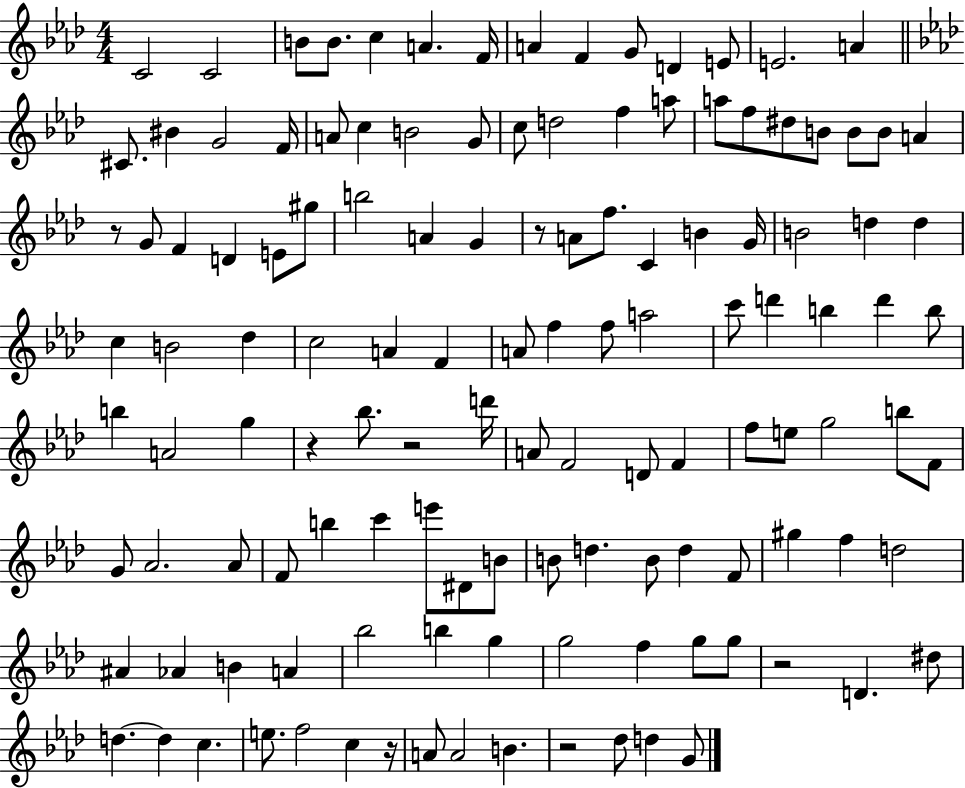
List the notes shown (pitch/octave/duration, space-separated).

C4/h C4/h B4/e B4/e. C5/q A4/q. F4/s A4/q F4/q G4/e D4/q E4/e E4/h. A4/q C#4/e. B#4/q G4/h F4/s A4/e C5/q B4/h G4/e C5/e D5/h F5/q A5/e A5/e F5/e D#5/e B4/e B4/e B4/e A4/q R/e G4/e F4/q D4/q E4/e G#5/e B5/h A4/q G4/q R/e A4/e F5/e. C4/q B4/q G4/s B4/h D5/q D5/q C5/q B4/h Db5/q C5/h A4/q F4/q A4/e F5/q F5/e A5/h C6/e D6/q B5/q D6/q B5/e B5/q A4/h G5/q R/q Bb5/e. R/h D6/s A4/e F4/h D4/e F4/q F5/e E5/e G5/h B5/e F4/e G4/e Ab4/h. Ab4/e F4/e B5/q C6/q E6/e D#4/e B4/e B4/e D5/q. B4/e D5/q F4/e G#5/q F5/q D5/h A#4/q Ab4/q B4/q A4/q Bb5/h B5/q G5/q G5/h F5/q G5/e G5/e R/h D4/q. D#5/e D5/q. D5/q C5/q. E5/e. F5/h C5/q R/s A4/e A4/h B4/q. R/h Db5/e D5/q G4/e